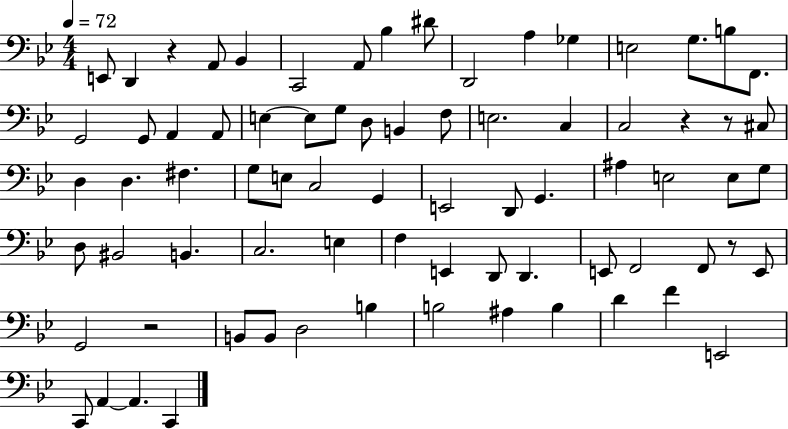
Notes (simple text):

E2/e D2/q R/q A2/e Bb2/q C2/h A2/e Bb3/q D#4/e D2/h A3/q Gb3/q E3/h G3/e. B3/e F2/e. G2/h G2/e A2/q A2/e E3/q E3/e G3/e D3/e B2/q F3/e E3/h. C3/q C3/h R/q R/e C#3/e D3/q D3/q. F#3/q. G3/e E3/e C3/h G2/q E2/h D2/e G2/q. A#3/q E3/h E3/e G3/e D3/e B#2/h B2/q. C3/h. E3/q F3/q E2/q D2/e D2/q. E2/e F2/h F2/e R/e E2/e G2/h R/h B2/e B2/e D3/h B3/q B3/h A#3/q B3/q D4/q F4/q E2/h C2/e A2/q A2/q. C2/q